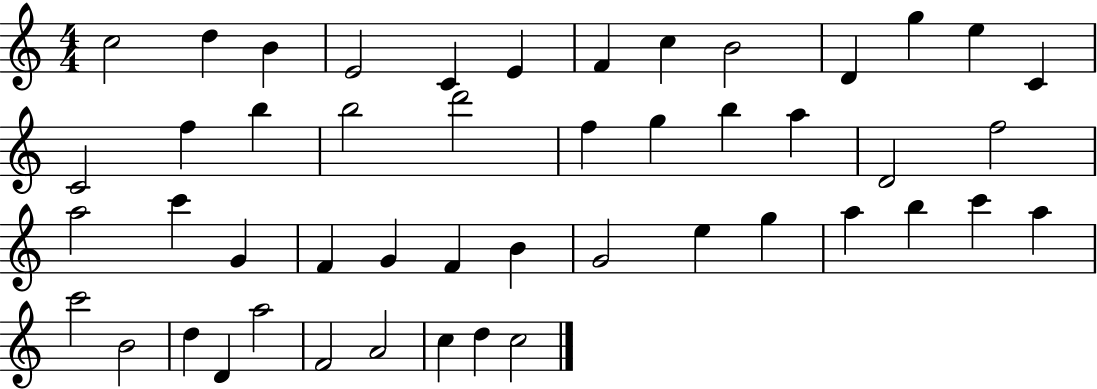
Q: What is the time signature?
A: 4/4